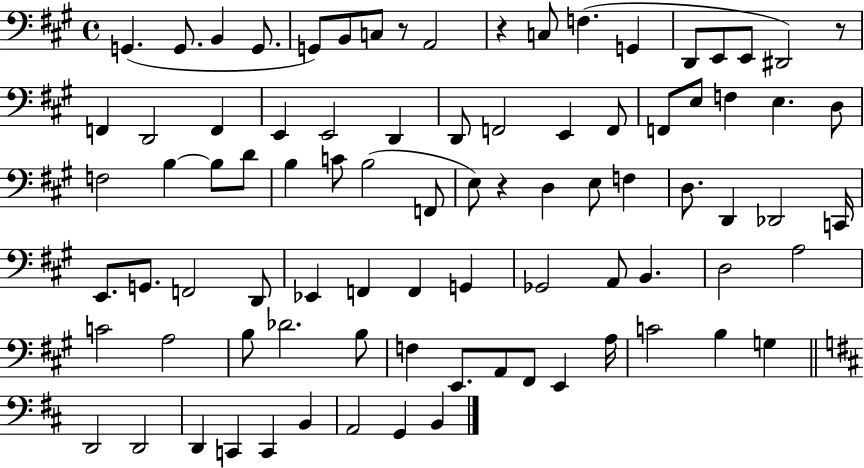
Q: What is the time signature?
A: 4/4